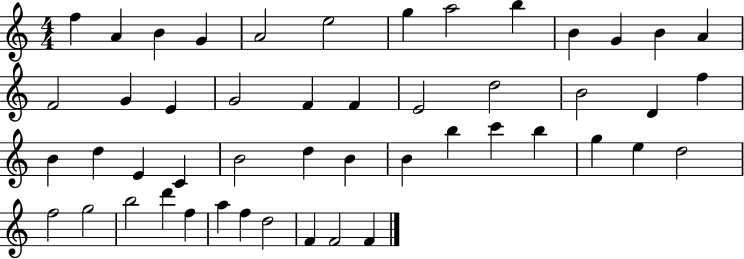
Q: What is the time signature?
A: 4/4